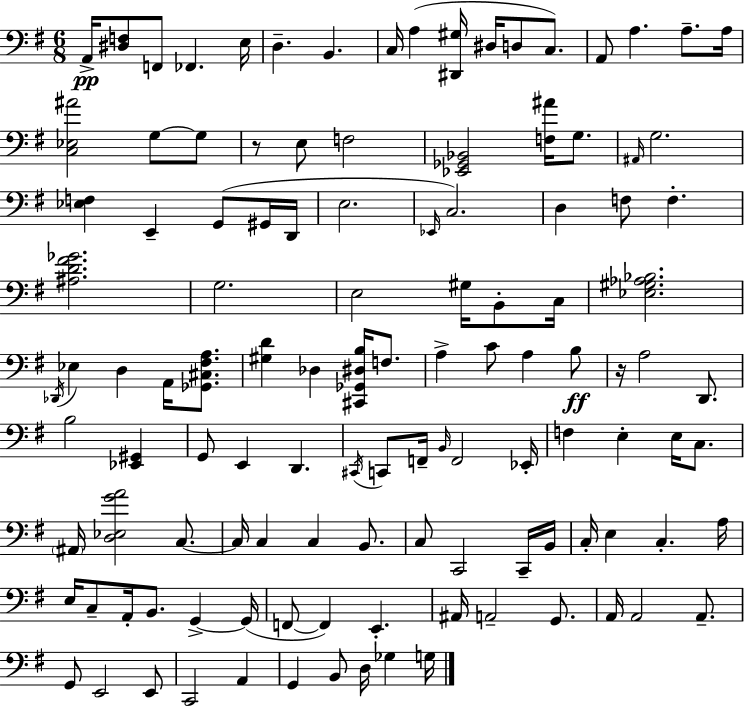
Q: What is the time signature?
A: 6/8